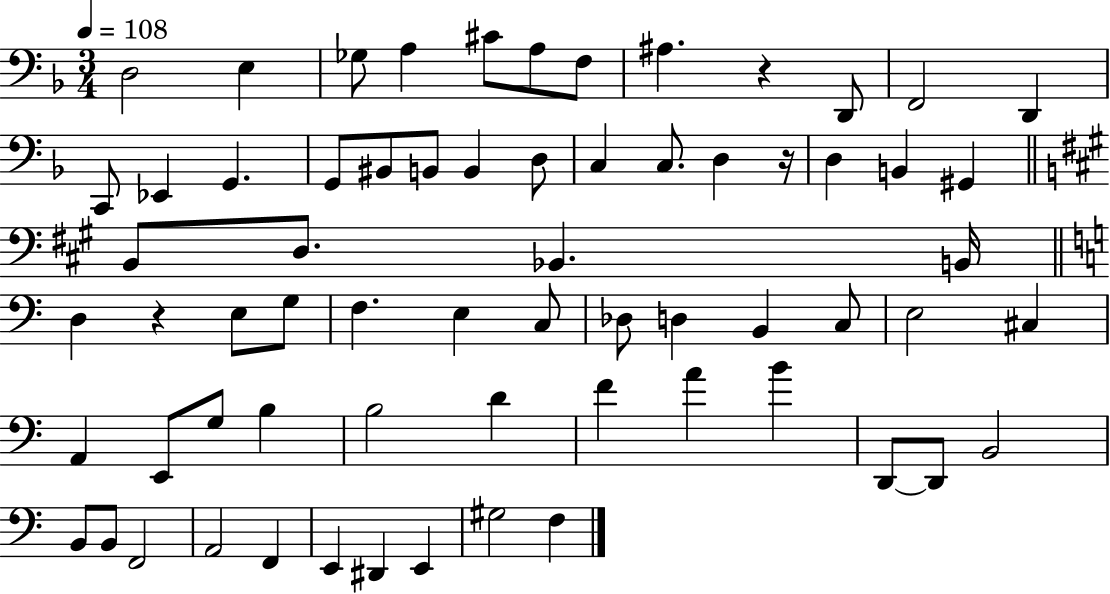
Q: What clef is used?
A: bass